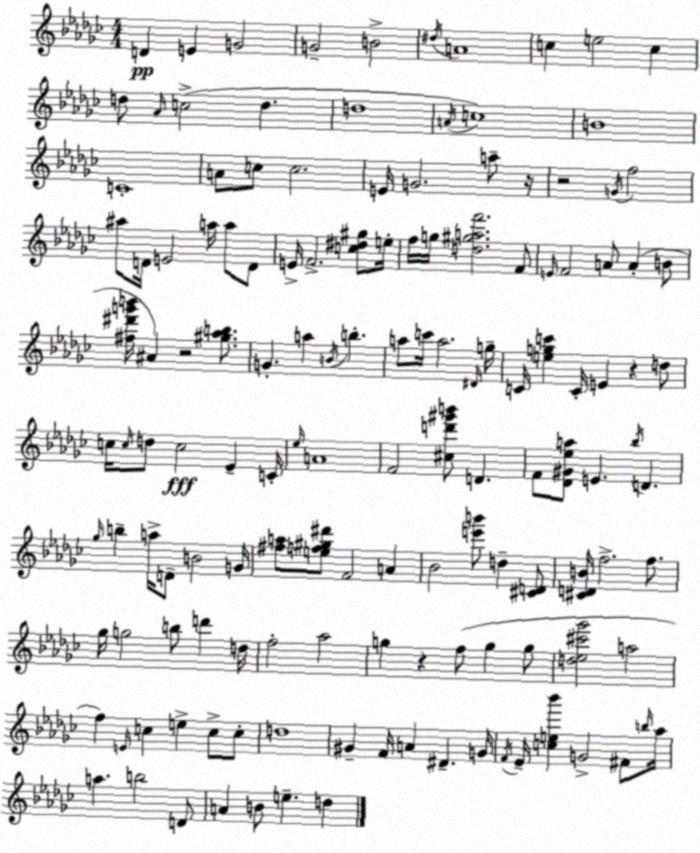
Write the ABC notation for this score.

X:1
T:
M:4/4
L:1/8
K:Ebm
!pp!=D2 =E2 =G4 | !tenuto!=G4 !accent!=B4 | {/^d/2} =A8 | =c2 =e4 =c2 |
=d {A/2} (!accent!=c4 =d3 | =d8 | {/=A/2} =c8) | =B8 |
.=C8 | =A =c =c6 | =E/2 =G6 !tenuto!=a z/2 | z4 {/=G/2} f4 |
^a =D/2 =E4 =a/2 =a =D | !accent!=E/2 !accent!F6 [=c^d^g] .=e/2 | f/2 =g/2 [=d^g=af']6 F | {=E/2} F4 =A (.=A2 =B |
[^f^d'=g'=b']/2 ^A2) z4 [^g_a=b]3/2 | .=G3 =a2 {/=B/2} .=b3 | =a =c'/2 =a6 {^D/2} !tenuto!=g/2 | =C/2 [=e=g=c']2 .=C/2 =E2 z2 =d |
=c/2 {=c/2} =d !fff!=c4 !tenuto!E2 .=C/2 | {e/2} =A8 | F4 [^c=d'^g'=b'] =D3 | F [D^Ge=a] =E3 {/b/2} =D3 |
{g/2} !tenuto!=b2 !accent!=a/2 !tenuto!=D =B4 =G/2 | [^f=a] [=e=f^g^d'] =F4 =A2 | B4 [=e'=b'] !tenuto!=d2 [^C=D] | [^C=D=B]/2 !accent!f6 f3/2 |
g/2 =g4 =b =d'2 =d/2 | .f4 a4 | =g2 z2 (f =g2 =g | [=de^c'g']4 =a4 |
f2) {=E/2} =c2 !accent!=e2 !accent!=c .=c | =d8 | !tenuto!^G2 F/2 =A2 !tenuto!^D3 =G/2 | {/F/2} !tenuto!E/2 [=c=eb']2 !accent!=G4 ^F {=b/2} a/2 |
=a3 =b4 =D | =A2 =B !tenuto!=e3 =d2 |]